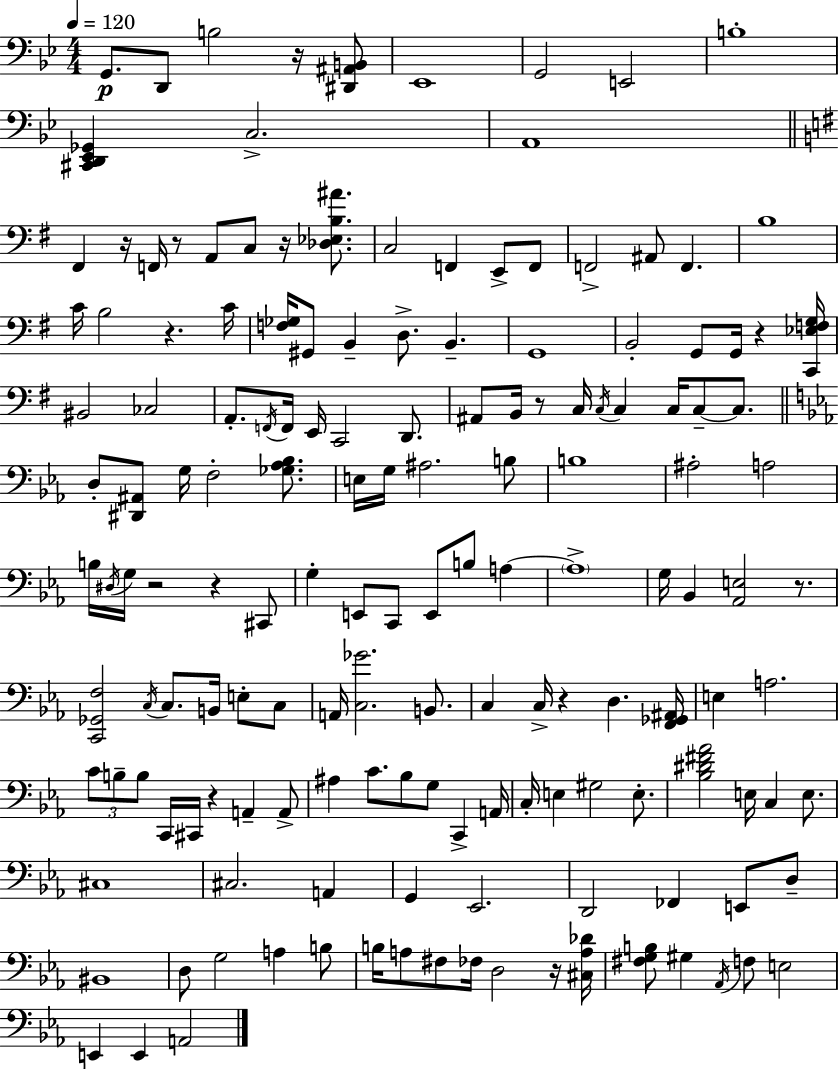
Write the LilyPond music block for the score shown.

{
  \clef bass
  \numericTimeSignature
  \time 4/4
  \key g \minor
  \tempo 4 = 120
  g,8.\p d,8 b2 r16 <dis, ais, b,>8 | ees,1 | g,2 e,2 | b1-. | \break <cis, d, ees, ges,>4 c2.-> | a,1 | \bar "||" \break \key g \major fis,4 r16 f,16 r8 a,8 c8 r16 <des ees b ais'>8. | c2 f,4 e,8-> f,8 | f,2-> ais,8 f,4. | b1 | \break c'16 b2 r4. c'16 | <f ges>16 gis,8 b,4-- d8.-> b,4.-- | g,1 | b,2-. g,8 g,16 r4 <c, ees f g>16 | \break bis,2 ces2 | a,8.-. \acciaccatura { f,16 } f,16 e,16 c,2 d,8. | ais,8 b,16 r8 c16 \acciaccatura { c16 } c4 c16 c8--~ c8. | \bar "||" \break \key c \minor d8-. <dis, ais,>8 g16 f2-. <ges aes bes>8. | e16 g16 ais2. b8 | b1 | ais2-. a2 | \break b16 \acciaccatura { dis16 } g16 r2 r4 cis,8 | g4-. e,8 c,8 e,8 b8 a4~ | \parenthesize a1-> | g16 bes,4 <aes, e>2 r8. | \break <c, ges, f>2 \acciaccatura { c16 } c8. b,16 e8-. c8 | a,16 <c ges'>2. b,8. | c4 c16-> r4 d4. <f, ges, ais,>16 | e4 a2. | \break \tuplet 3/2 { c'8 b8-- b8 } c,16 cis,16 r4 a,4-- a,8-> | ais4 c'8. bes8 g8 c,4-> a,16 | c16-. e4 gis2 e8.-. | <bes dis' fis' aes'>2 e16 c4 e8. | \break cis1 | cis2. a,4 | g,4 ees,2. | d,2 fes,4 e,8 d8-- | \break bis,1 | d8 g2 a4 b8 | b16 a8 fis8 fes16 d2 r16 <cis a des'>16 | <fis g b>8 gis4 \acciaccatura { aes,16 } f8 e2 | \break e,4 e,4 a,2 | \bar "|."
}